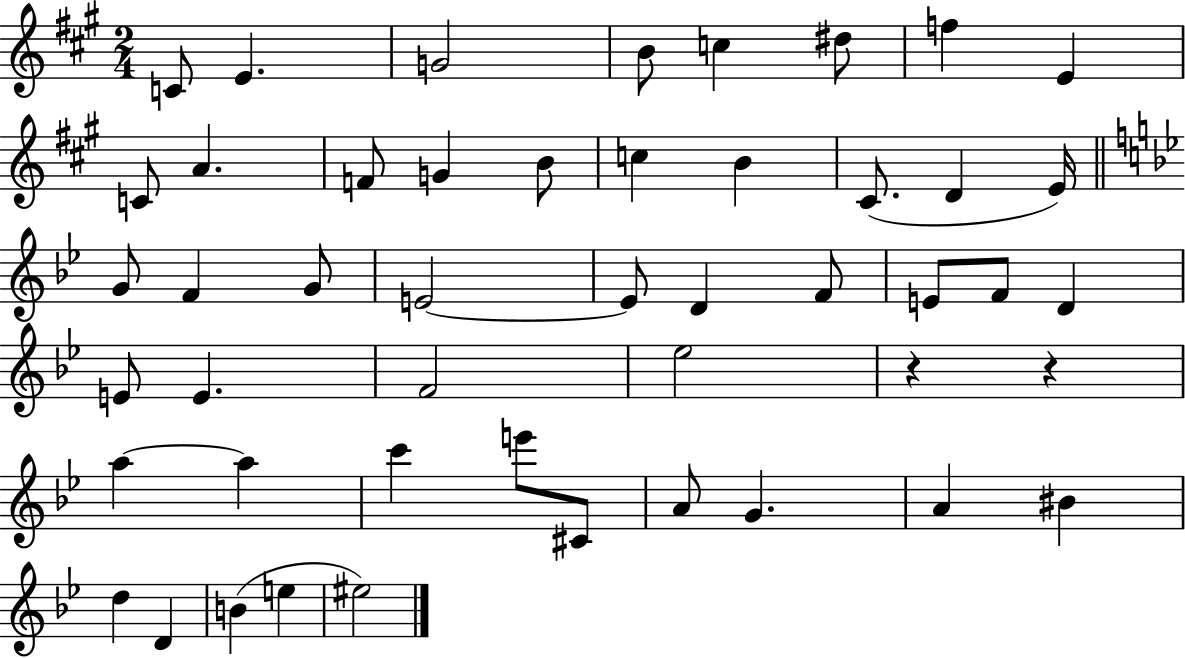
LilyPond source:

{
  \clef treble
  \numericTimeSignature
  \time 2/4
  \key a \major
  c'8 e'4. | g'2 | b'8 c''4 dis''8 | f''4 e'4 | \break c'8 a'4. | f'8 g'4 b'8 | c''4 b'4 | cis'8.( d'4 e'16) | \break \bar "||" \break \key bes \major g'8 f'4 g'8 | e'2~ | e'8 d'4 f'8 | e'8 f'8 d'4 | \break e'8 e'4. | f'2 | ees''2 | r4 r4 | \break a''4~ a''4 | c'''4 e'''8 cis'8 | a'8 g'4. | a'4 bis'4 | \break d''4 d'4 | b'4( e''4 | eis''2) | \bar "|."
}